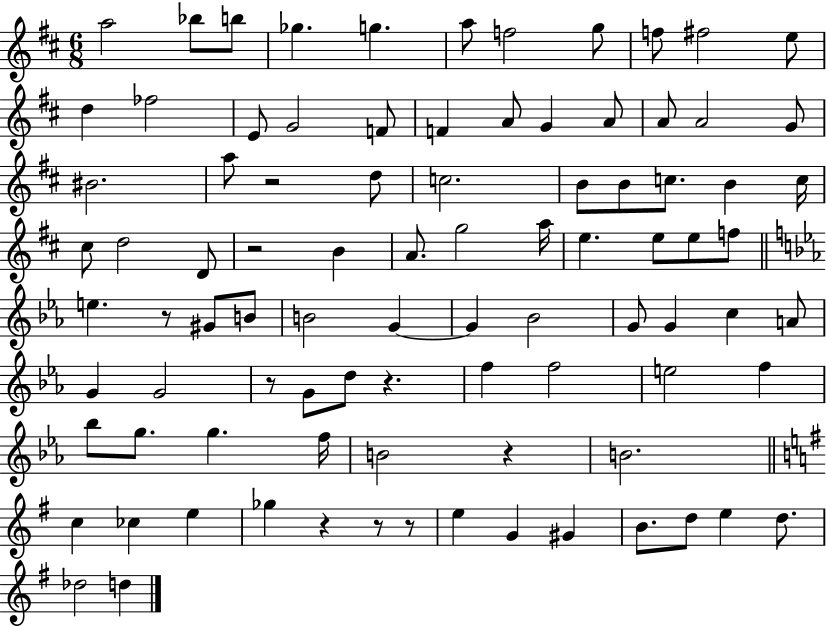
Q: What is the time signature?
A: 6/8